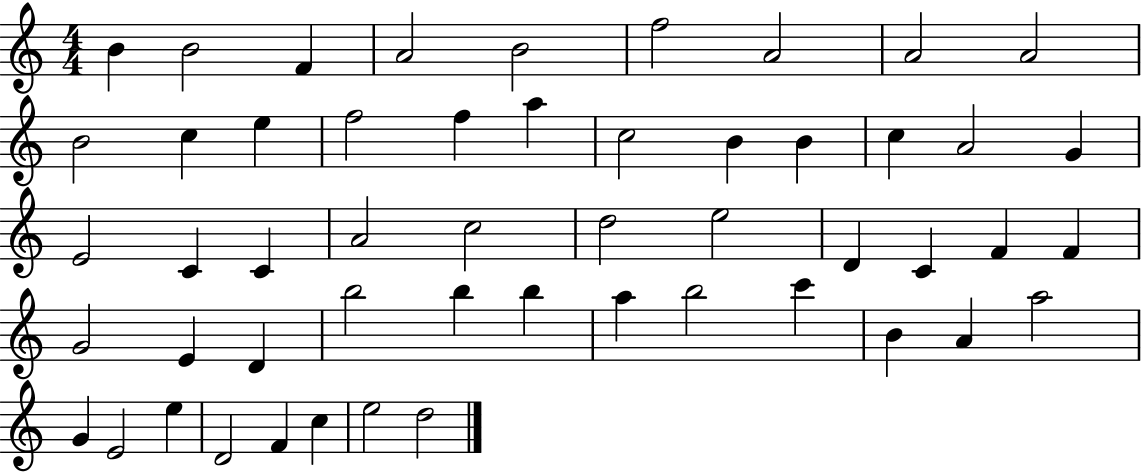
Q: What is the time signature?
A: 4/4